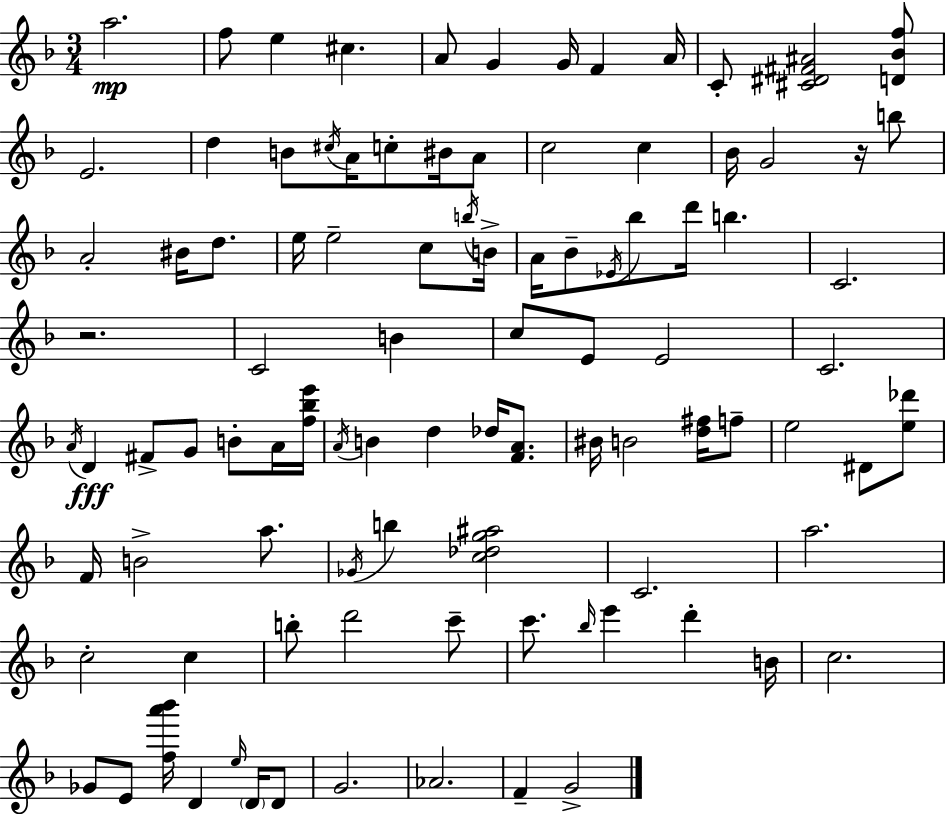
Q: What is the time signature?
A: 3/4